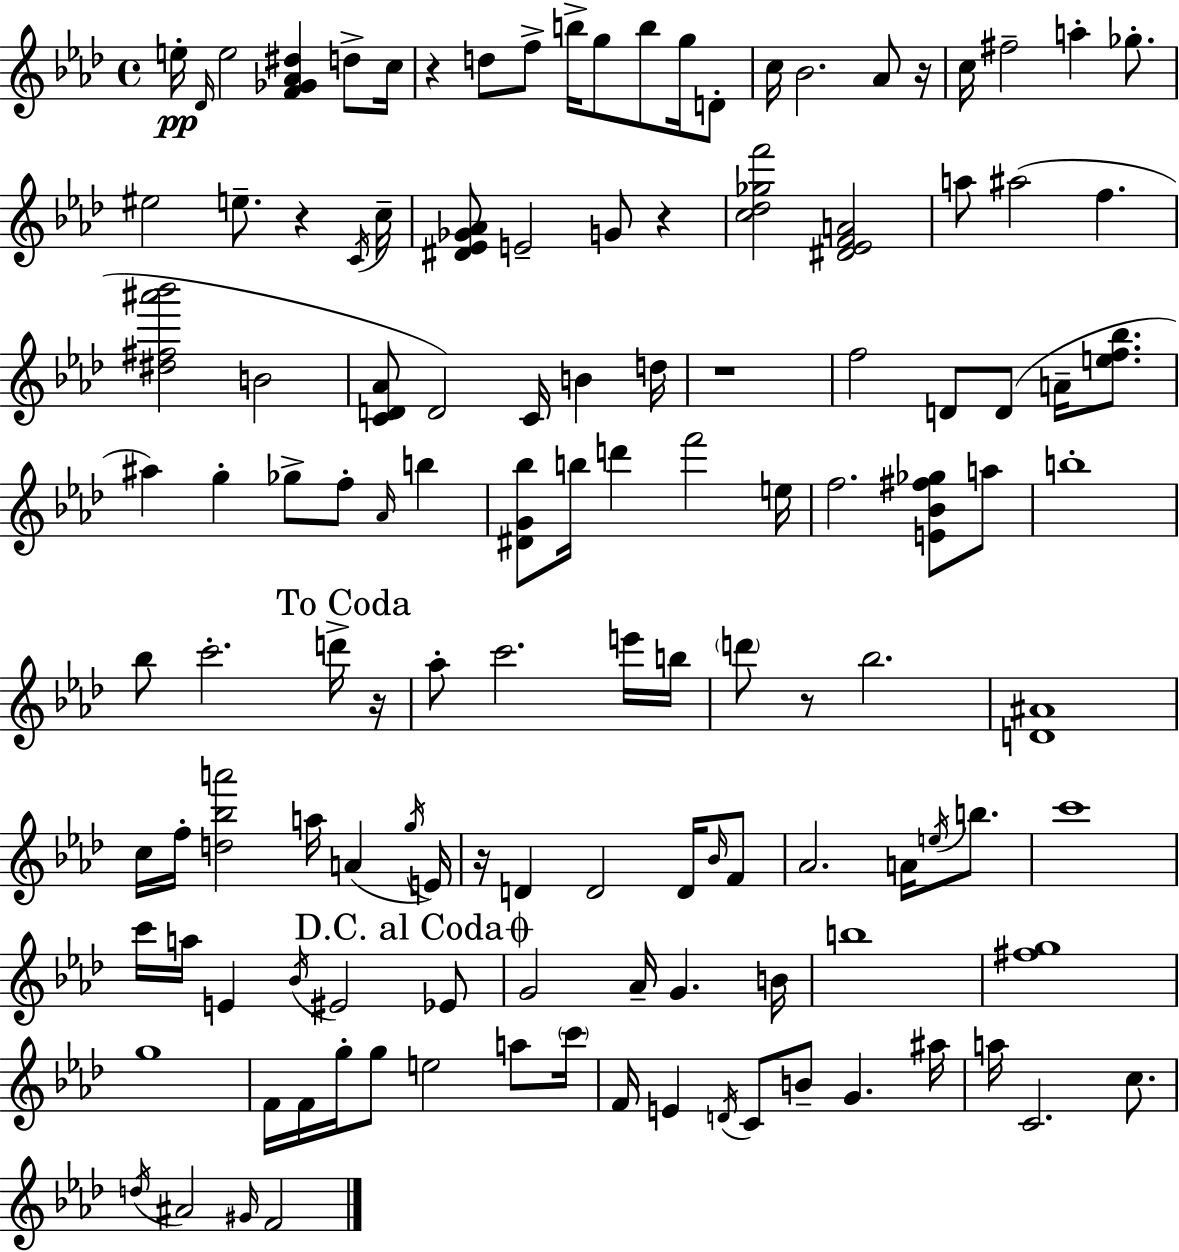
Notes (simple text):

E5/s {Db4/s} E5/h [F4,Gb4,Ab4,D#5]/q D5/e C5/s R/q D5/e F5/e B5/s G5/e B5/e G5/s D4/e C5/s Bb4/h. Ab4/e R/s C5/s F#5/h A5/q Gb5/e. E#5/h E5/e. R/q {C4/s} C5/s [D#4,Eb4,Gb4,Ab4]/e E4/h G4/e R/q [C5,Db5,Gb5,F6]/h [D#4,Eb4,F4,A4]/h A5/e A#5/h F5/q. [D#5,F#5,A#6,Bb6]/h B4/h [C4,D4,Ab4]/e D4/h C4/s B4/q D5/s R/w F5/h D4/e D4/e A4/s [E5,F5,Bb5]/e. A#5/q G5/q Gb5/e F5/e {Ab4/s} B5/q [D#4,G4,Bb5]/e B5/s D6/q F6/h E5/s F5/h. [E4,Bb4,F#5,Gb5]/e A5/e B5/w Bb5/e C6/h. D6/s R/s Ab5/e C6/h. E6/s B5/s D6/e R/e Bb5/h. [D4,A#4]/w C5/s F5/s [D5,Bb5,A6]/h A5/s A4/q {G5/s} E4/s R/s D4/q D4/h D4/s {Bb4/s} F4/e Ab4/h. A4/s {E5/s} B5/e. C6/w C6/s A5/s E4/q {Bb4/s} E#4/h Eb4/e G4/h Ab4/s G4/q. B4/s B5/w [F#5,G5]/w G5/w F4/s F4/s G5/s G5/e E5/h A5/e C6/s F4/s E4/q {D4/s} C4/e B4/e G4/q. A#5/s A5/s C4/h. C5/e. {D5/s} A#4/h {G#4/s} F4/h